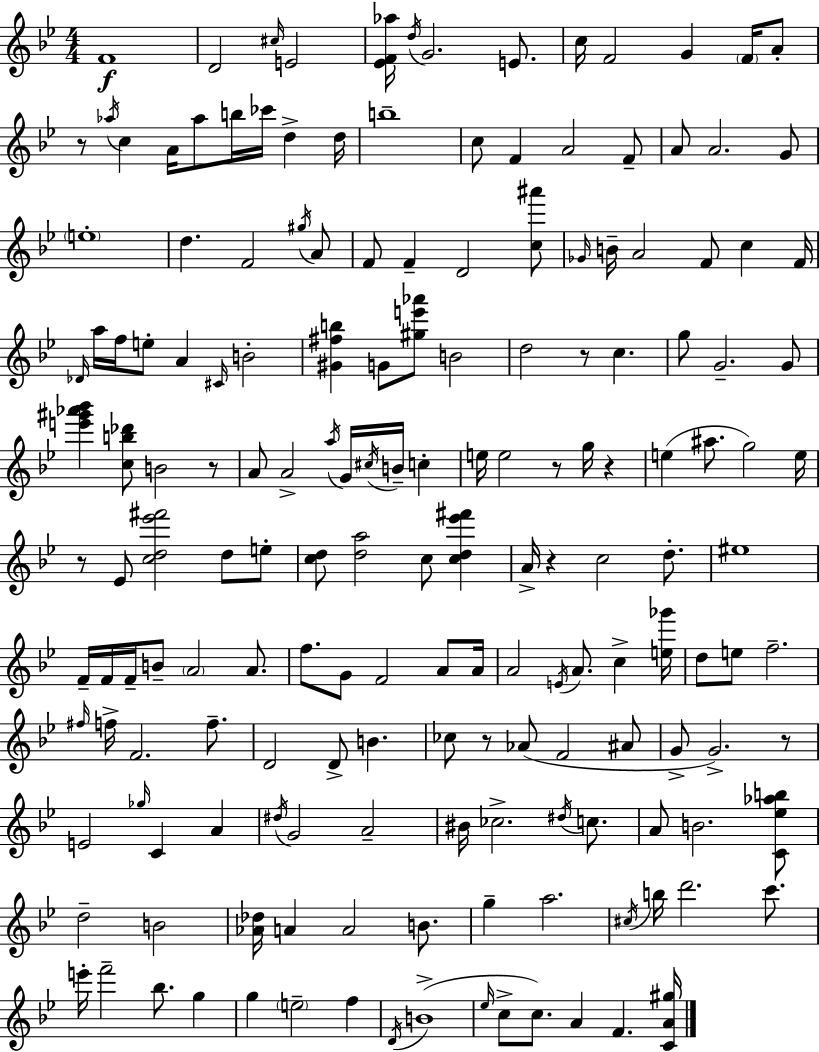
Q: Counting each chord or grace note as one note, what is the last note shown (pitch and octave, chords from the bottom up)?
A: [C4,A4,G#5]